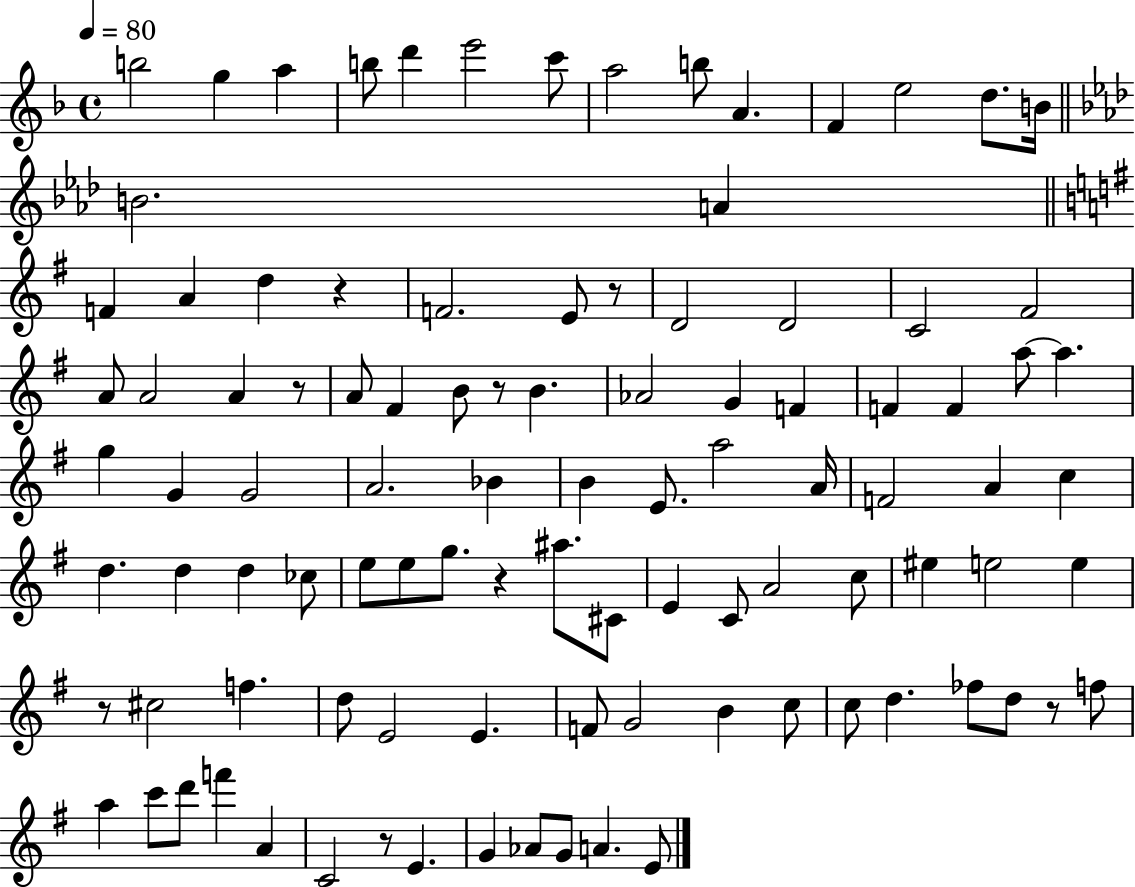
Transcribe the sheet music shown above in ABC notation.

X:1
T:
M:C
L:1/8
Q:1/4=80
K:F
=b4 g2 a2 | =b d'2 e'4 c' | a4 =b A3 | F2 e4 d3/2 =B/2 ||
K:Fm
=B6 =A2 ||
K:G
=F2 A2 d2 z2 | =F6 E z | D4 D4 | C4 F4 |
A A4 A2 z | A F2 B z B3 | _A4 G2 =F2 | =F2 =F2 a- a3 |
g2 G2 G4 | A6 _B2 | B2 E3/2 a4 A/2 | =F4 A2 c2 |
d3 d2 d2 _c | e e g3/2 z2 ^a3/2 ^C | E2 C A4 c | ^e2 =e4 =e2 |
z ^c4 =f3 | d E4 E3 | =F G4 B2 c | c d3 _f d z =f |
a2 c' d' =f'2 A2 | C4 z E3 | G2 _A G =A3 E |]